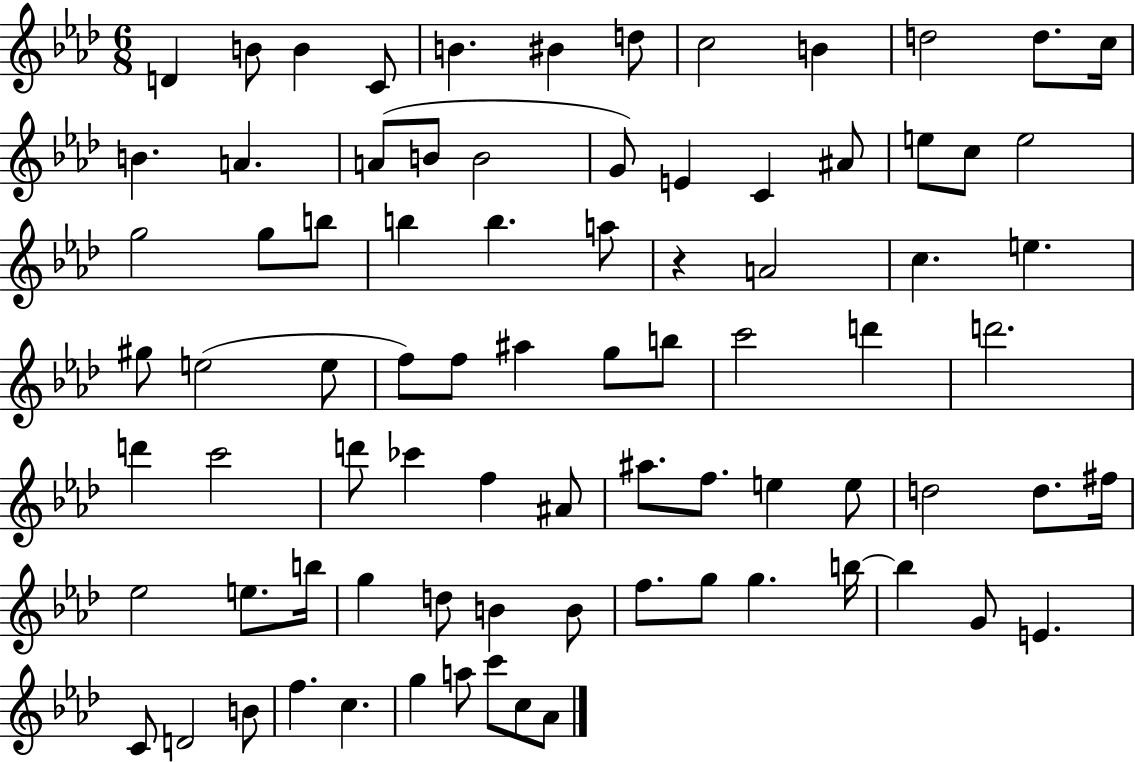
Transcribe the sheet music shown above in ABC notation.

X:1
T:
M:6/8
L:1/8
K:Ab
=D2 =B =B2 C | =B3 ^B2 =d | c4 =B2 | =d4 =d3/2 c/2 |
=B3 =A3 | (=A =B =B4 | G) =E2 C2 ^A | =e c =e4 |
g4 g =b | =b2 =b3 =a | z2 =A4 | c3 =e3 |
^g (=e4 =e | f) f ^a2 g =b | c'4 =d'2 | =d'6 |
=d'2 c'4 | =d' _c'2 f2 ^A | ^a3/2 f3/2 =e2 =e | =d4 =d3/2 ^f/2 |
e4 =e3/2 =b/2 | g2 =d =B2 =B | f3/2 g g3 =b/2- | =b2 G =E3 |
C =D4 =B | f3 c3 | g2 =a c' c _A |]